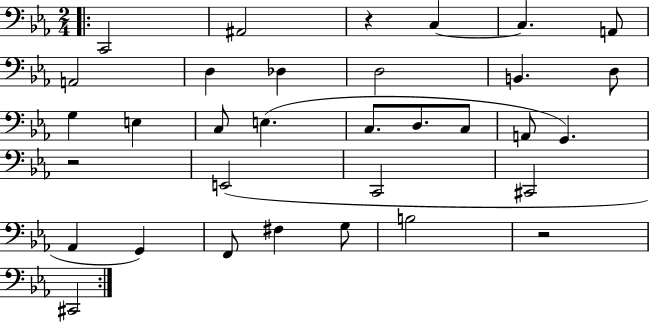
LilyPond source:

{
  \clef bass
  \numericTimeSignature
  \time 2/4
  \key ees \major
  \repeat volta 2 { \bar ".|:" c,2 | ais,2 | r4 c4~ | c4. a,8 | \break a,2 | d4 des4 | d2 | b,4. d8 | \break g4 e4 | c8 e4.( | c8. d8. c8 | a,8 g,4.) | \break r2 | e,2( | c,2 | cis,2 | \break aes,4 g,4) | f,8 fis4 g8 | b2 | r2 | \break cis,2 | }
}